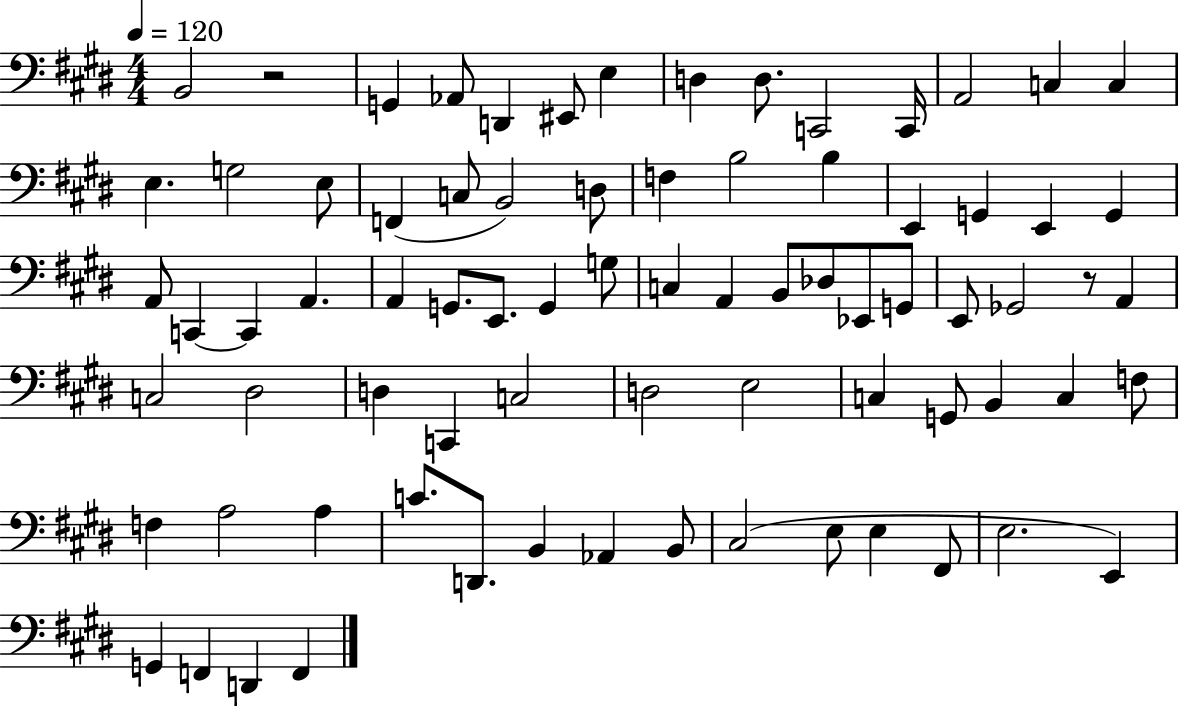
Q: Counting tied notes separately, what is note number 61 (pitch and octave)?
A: C4